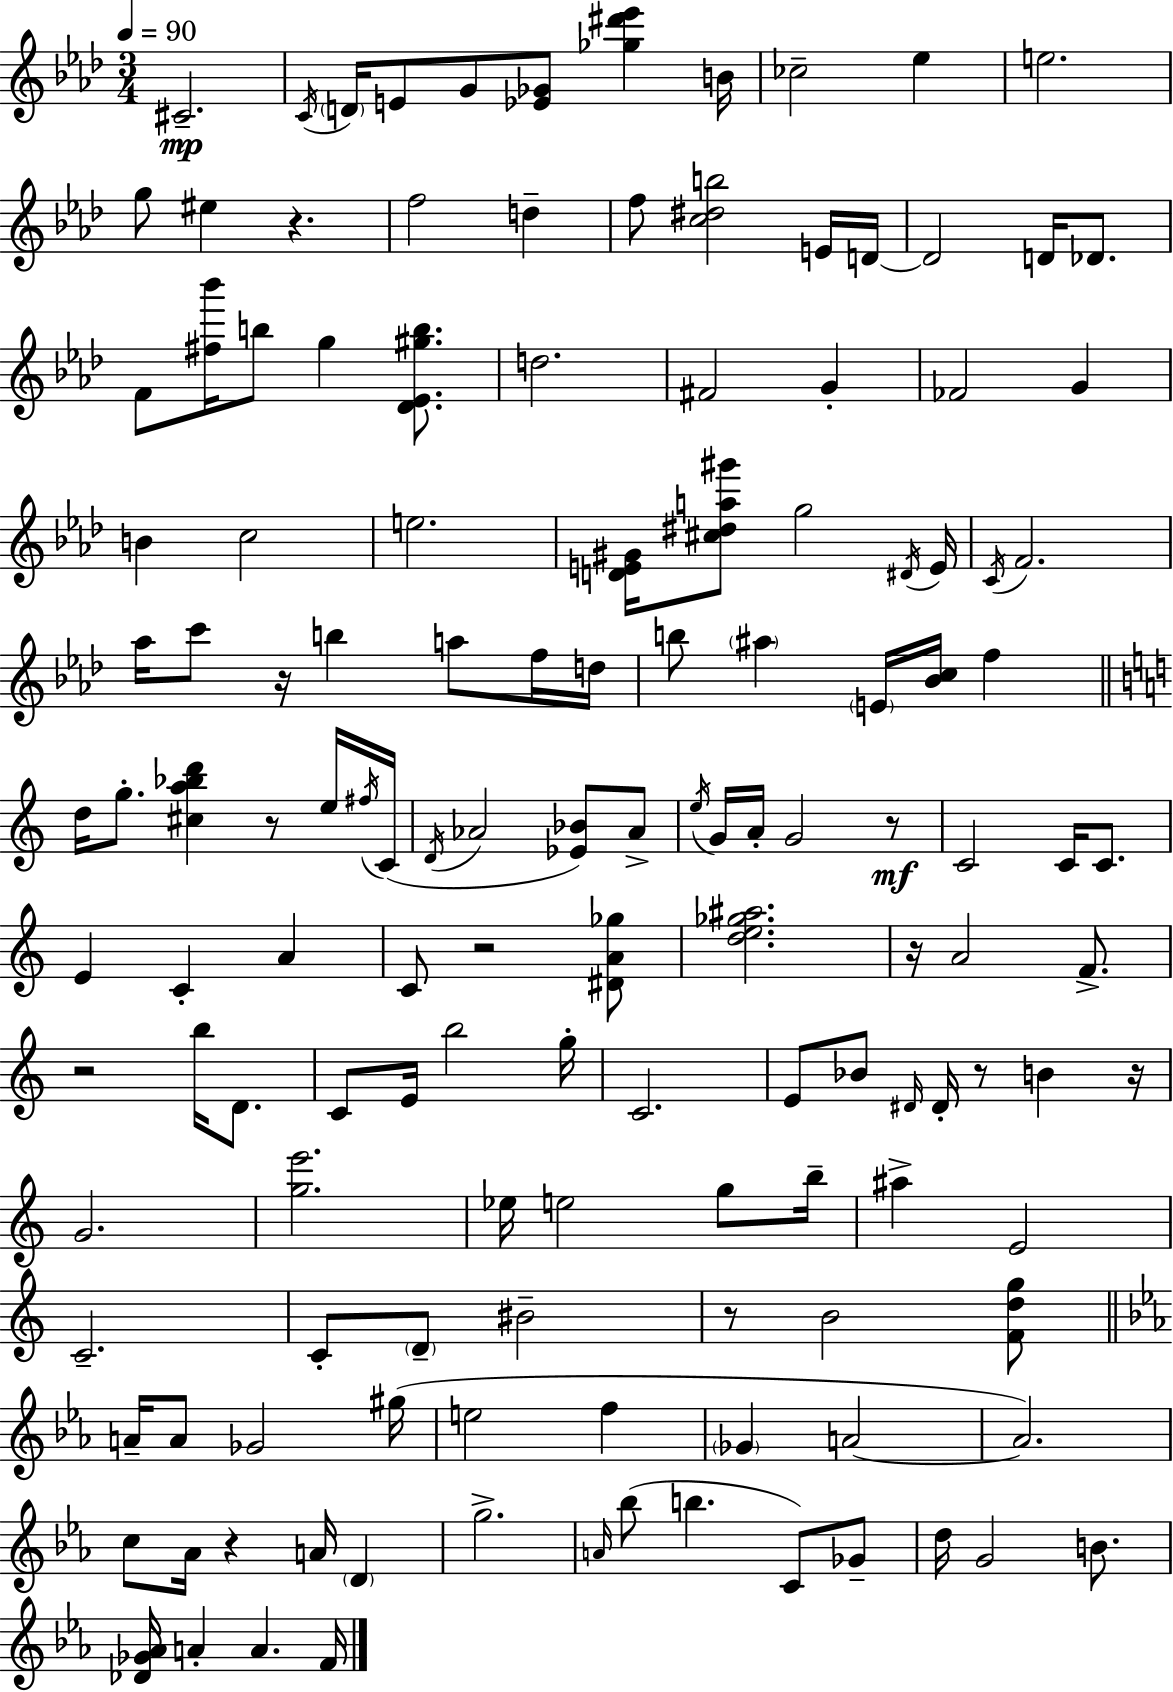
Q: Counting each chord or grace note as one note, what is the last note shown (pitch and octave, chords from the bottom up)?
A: F4